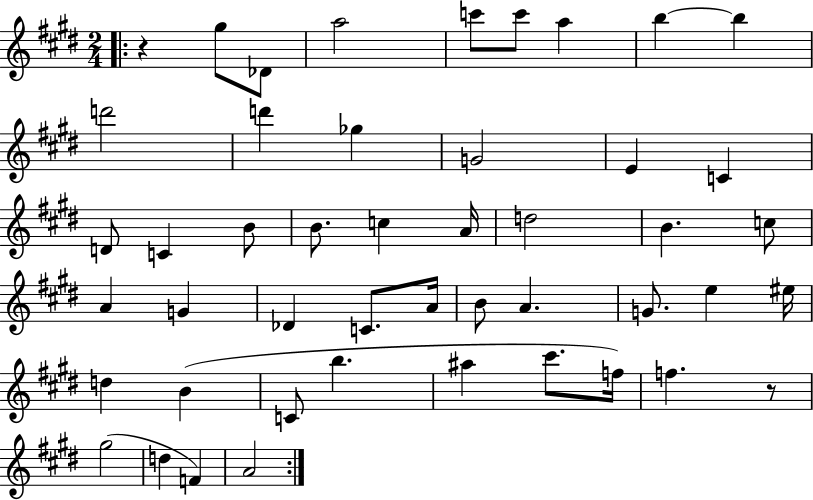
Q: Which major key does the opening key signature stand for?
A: E major